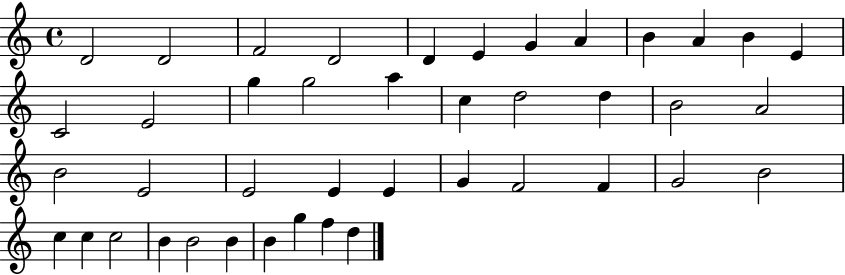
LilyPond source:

{
  \clef treble
  \time 4/4
  \defaultTimeSignature
  \key c \major
  d'2 d'2 | f'2 d'2 | d'4 e'4 g'4 a'4 | b'4 a'4 b'4 e'4 | \break c'2 e'2 | g''4 g''2 a''4 | c''4 d''2 d''4 | b'2 a'2 | \break b'2 e'2 | e'2 e'4 e'4 | g'4 f'2 f'4 | g'2 b'2 | \break c''4 c''4 c''2 | b'4 b'2 b'4 | b'4 g''4 f''4 d''4 | \bar "|."
}